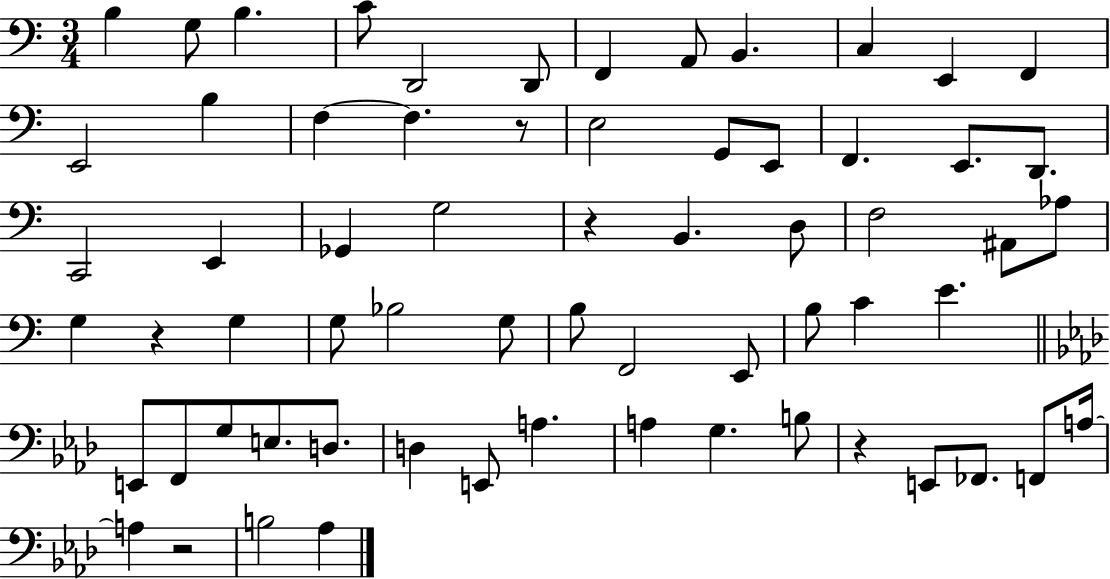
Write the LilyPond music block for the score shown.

{
  \clef bass
  \numericTimeSignature
  \time 3/4
  \key c \major
  b4 g8 b4. | c'8 d,2 d,8 | f,4 a,8 b,4. | c4 e,4 f,4 | \break e,2 b4 | f4~ f4. r8 | e2 g,8 e,8 | f,4. e,8. d,8. | \break c,2 e,4 | ges,4 g2 | r4 b,4. d8 | f2 ais,8 aes8 | \break g4 r4 g4 | g8 bes2 g8 | b8 f,2 e,8 | b8 c'4 e'4. | \break \bar "||" \break \key f \minor e,8 f,8 g8 e8. d8. | d4 e,8 a4. | a4 g4. b8 | r4 e,8 fes,8. f,8 a16~ | \break a4 r2 | b2 aes4 | \bar "|."
}